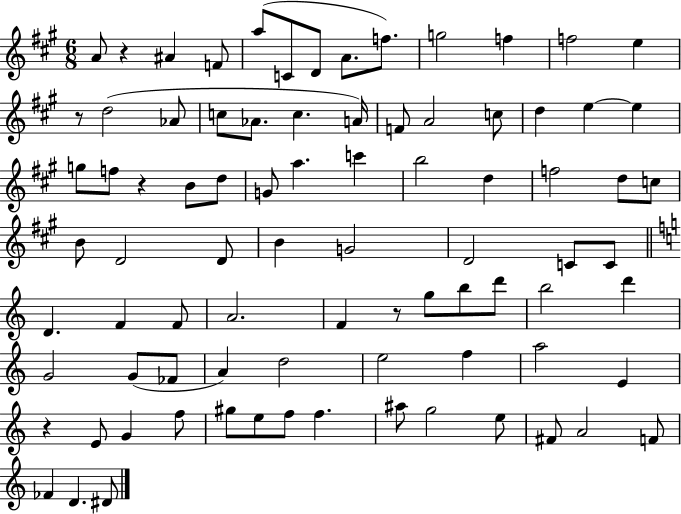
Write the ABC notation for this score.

X:1
T:
M:6/8
L:1/8
K:A
A z2 ^A2 =F | (a =C D A3/2 =f3/2) | =g4 =f2 | =f4 e2 |
z (d4 _A | =c _A3/2 =c3 =A/2) | =F A4 =c | d2 e2- e2 |
=g =f z2 B d | =G a3 =c'2 | b4 d2 | =f4 d =c |
B D4 D | B2 =G4 | D4 =C =C ||
K:C
D3 F2 F | A6 | F2 z g b d' | b4 d'2 |
G4 (G _F | A2) d4 | e4 f2 | a4 E2 |
z2 E G2 f | ^g e f f3 | ^a g4 e | ^F A4 =F |
_F2 D3 ^D |]